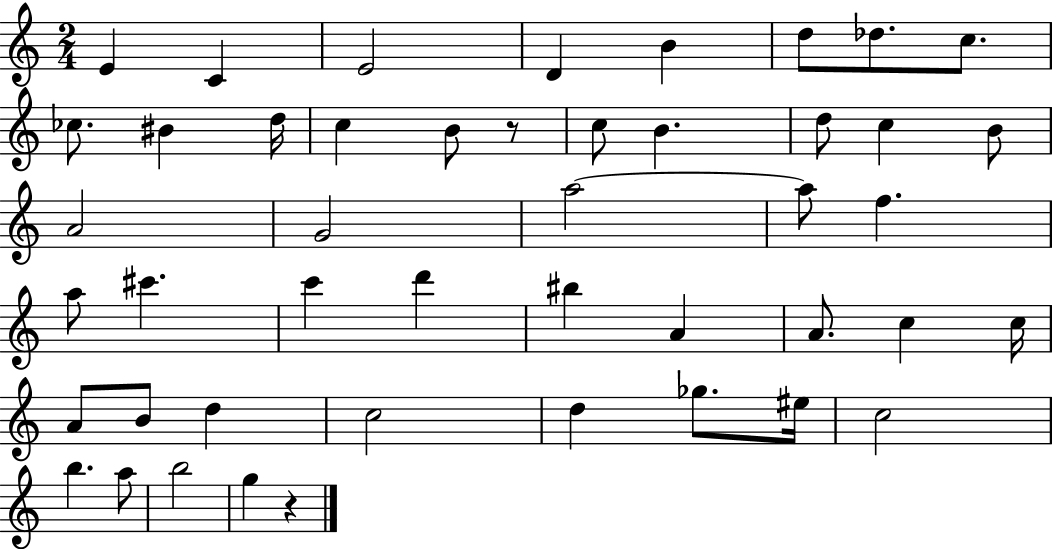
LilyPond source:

{
  \clef treble
  \numericTimeSignature
  \time 2/4
  \key c \major
  e'4 c'4 | e'2 | d'4 b'4 | d''8 des''8. c''8. | \break ces''8. bis'4 d''16 | c''4 b'8 r8 | c''8 b'4. | d''8 c''4 b'8 | \break a'2 | g'2 | a''2~ | a''8 f''4. | \break a''8 cis'''4. | c'''4 d'''4 | bis''4 a'4 | a'8. c''4 c''16 | \break a'8 b'8 d''4 | c''2 | d''4 ges''8. eis''16 | c''2 | \break b''4. a''8 | b''2 | g''4 r4 | \bar "|."
}